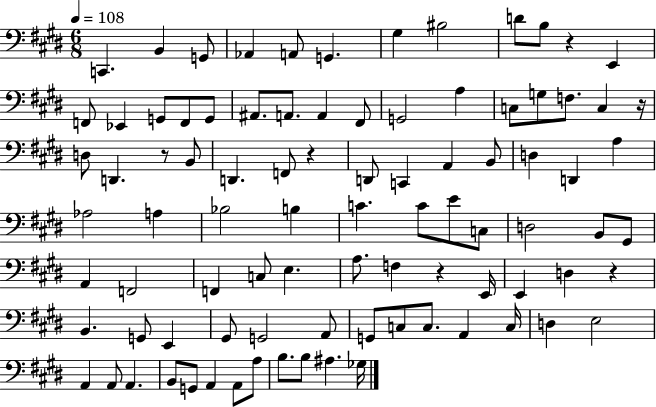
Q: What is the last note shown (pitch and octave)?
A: Gb3